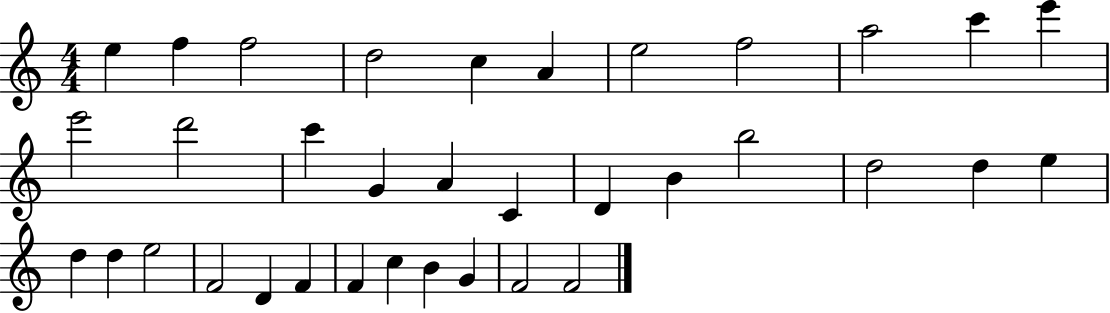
{
  \clef treble
  \numericTimeSignature
  \time 4/4
  \key c \major
  e''4 f''4 f''2 | d''2 c''4 a'4 | e''2 f''2 | a''2 c'''4 e'''4 | \break e'''2 d'''2 | c'''4 g'4 a'4 c'4 | d'4 b'4 b''2 | d''2 d''4 e''4 | \break d''4 d''4 e''2 | f'2 d'4 f'4 | f'4 c''4 b'4 g'4 | f'2 f'2 | \break \bar "|."
}